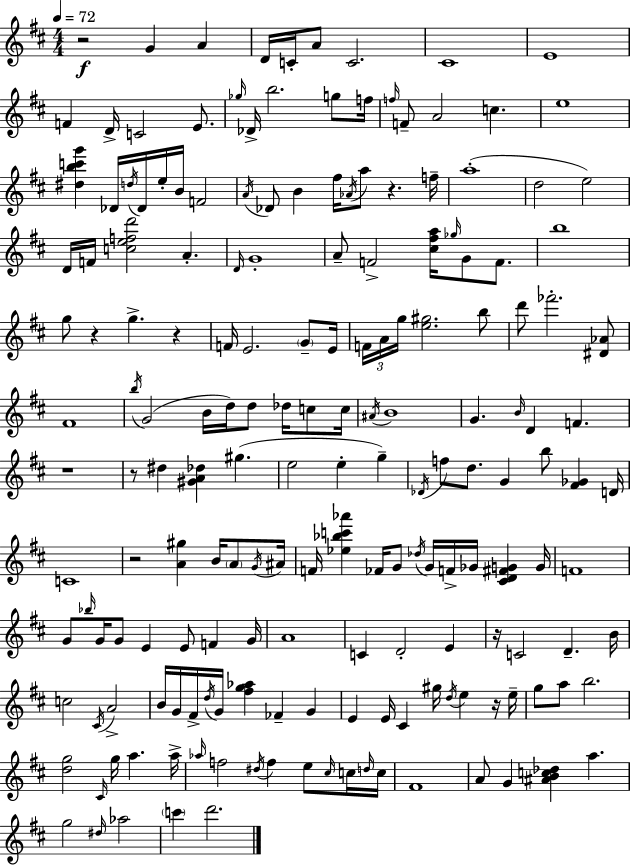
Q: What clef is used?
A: treble